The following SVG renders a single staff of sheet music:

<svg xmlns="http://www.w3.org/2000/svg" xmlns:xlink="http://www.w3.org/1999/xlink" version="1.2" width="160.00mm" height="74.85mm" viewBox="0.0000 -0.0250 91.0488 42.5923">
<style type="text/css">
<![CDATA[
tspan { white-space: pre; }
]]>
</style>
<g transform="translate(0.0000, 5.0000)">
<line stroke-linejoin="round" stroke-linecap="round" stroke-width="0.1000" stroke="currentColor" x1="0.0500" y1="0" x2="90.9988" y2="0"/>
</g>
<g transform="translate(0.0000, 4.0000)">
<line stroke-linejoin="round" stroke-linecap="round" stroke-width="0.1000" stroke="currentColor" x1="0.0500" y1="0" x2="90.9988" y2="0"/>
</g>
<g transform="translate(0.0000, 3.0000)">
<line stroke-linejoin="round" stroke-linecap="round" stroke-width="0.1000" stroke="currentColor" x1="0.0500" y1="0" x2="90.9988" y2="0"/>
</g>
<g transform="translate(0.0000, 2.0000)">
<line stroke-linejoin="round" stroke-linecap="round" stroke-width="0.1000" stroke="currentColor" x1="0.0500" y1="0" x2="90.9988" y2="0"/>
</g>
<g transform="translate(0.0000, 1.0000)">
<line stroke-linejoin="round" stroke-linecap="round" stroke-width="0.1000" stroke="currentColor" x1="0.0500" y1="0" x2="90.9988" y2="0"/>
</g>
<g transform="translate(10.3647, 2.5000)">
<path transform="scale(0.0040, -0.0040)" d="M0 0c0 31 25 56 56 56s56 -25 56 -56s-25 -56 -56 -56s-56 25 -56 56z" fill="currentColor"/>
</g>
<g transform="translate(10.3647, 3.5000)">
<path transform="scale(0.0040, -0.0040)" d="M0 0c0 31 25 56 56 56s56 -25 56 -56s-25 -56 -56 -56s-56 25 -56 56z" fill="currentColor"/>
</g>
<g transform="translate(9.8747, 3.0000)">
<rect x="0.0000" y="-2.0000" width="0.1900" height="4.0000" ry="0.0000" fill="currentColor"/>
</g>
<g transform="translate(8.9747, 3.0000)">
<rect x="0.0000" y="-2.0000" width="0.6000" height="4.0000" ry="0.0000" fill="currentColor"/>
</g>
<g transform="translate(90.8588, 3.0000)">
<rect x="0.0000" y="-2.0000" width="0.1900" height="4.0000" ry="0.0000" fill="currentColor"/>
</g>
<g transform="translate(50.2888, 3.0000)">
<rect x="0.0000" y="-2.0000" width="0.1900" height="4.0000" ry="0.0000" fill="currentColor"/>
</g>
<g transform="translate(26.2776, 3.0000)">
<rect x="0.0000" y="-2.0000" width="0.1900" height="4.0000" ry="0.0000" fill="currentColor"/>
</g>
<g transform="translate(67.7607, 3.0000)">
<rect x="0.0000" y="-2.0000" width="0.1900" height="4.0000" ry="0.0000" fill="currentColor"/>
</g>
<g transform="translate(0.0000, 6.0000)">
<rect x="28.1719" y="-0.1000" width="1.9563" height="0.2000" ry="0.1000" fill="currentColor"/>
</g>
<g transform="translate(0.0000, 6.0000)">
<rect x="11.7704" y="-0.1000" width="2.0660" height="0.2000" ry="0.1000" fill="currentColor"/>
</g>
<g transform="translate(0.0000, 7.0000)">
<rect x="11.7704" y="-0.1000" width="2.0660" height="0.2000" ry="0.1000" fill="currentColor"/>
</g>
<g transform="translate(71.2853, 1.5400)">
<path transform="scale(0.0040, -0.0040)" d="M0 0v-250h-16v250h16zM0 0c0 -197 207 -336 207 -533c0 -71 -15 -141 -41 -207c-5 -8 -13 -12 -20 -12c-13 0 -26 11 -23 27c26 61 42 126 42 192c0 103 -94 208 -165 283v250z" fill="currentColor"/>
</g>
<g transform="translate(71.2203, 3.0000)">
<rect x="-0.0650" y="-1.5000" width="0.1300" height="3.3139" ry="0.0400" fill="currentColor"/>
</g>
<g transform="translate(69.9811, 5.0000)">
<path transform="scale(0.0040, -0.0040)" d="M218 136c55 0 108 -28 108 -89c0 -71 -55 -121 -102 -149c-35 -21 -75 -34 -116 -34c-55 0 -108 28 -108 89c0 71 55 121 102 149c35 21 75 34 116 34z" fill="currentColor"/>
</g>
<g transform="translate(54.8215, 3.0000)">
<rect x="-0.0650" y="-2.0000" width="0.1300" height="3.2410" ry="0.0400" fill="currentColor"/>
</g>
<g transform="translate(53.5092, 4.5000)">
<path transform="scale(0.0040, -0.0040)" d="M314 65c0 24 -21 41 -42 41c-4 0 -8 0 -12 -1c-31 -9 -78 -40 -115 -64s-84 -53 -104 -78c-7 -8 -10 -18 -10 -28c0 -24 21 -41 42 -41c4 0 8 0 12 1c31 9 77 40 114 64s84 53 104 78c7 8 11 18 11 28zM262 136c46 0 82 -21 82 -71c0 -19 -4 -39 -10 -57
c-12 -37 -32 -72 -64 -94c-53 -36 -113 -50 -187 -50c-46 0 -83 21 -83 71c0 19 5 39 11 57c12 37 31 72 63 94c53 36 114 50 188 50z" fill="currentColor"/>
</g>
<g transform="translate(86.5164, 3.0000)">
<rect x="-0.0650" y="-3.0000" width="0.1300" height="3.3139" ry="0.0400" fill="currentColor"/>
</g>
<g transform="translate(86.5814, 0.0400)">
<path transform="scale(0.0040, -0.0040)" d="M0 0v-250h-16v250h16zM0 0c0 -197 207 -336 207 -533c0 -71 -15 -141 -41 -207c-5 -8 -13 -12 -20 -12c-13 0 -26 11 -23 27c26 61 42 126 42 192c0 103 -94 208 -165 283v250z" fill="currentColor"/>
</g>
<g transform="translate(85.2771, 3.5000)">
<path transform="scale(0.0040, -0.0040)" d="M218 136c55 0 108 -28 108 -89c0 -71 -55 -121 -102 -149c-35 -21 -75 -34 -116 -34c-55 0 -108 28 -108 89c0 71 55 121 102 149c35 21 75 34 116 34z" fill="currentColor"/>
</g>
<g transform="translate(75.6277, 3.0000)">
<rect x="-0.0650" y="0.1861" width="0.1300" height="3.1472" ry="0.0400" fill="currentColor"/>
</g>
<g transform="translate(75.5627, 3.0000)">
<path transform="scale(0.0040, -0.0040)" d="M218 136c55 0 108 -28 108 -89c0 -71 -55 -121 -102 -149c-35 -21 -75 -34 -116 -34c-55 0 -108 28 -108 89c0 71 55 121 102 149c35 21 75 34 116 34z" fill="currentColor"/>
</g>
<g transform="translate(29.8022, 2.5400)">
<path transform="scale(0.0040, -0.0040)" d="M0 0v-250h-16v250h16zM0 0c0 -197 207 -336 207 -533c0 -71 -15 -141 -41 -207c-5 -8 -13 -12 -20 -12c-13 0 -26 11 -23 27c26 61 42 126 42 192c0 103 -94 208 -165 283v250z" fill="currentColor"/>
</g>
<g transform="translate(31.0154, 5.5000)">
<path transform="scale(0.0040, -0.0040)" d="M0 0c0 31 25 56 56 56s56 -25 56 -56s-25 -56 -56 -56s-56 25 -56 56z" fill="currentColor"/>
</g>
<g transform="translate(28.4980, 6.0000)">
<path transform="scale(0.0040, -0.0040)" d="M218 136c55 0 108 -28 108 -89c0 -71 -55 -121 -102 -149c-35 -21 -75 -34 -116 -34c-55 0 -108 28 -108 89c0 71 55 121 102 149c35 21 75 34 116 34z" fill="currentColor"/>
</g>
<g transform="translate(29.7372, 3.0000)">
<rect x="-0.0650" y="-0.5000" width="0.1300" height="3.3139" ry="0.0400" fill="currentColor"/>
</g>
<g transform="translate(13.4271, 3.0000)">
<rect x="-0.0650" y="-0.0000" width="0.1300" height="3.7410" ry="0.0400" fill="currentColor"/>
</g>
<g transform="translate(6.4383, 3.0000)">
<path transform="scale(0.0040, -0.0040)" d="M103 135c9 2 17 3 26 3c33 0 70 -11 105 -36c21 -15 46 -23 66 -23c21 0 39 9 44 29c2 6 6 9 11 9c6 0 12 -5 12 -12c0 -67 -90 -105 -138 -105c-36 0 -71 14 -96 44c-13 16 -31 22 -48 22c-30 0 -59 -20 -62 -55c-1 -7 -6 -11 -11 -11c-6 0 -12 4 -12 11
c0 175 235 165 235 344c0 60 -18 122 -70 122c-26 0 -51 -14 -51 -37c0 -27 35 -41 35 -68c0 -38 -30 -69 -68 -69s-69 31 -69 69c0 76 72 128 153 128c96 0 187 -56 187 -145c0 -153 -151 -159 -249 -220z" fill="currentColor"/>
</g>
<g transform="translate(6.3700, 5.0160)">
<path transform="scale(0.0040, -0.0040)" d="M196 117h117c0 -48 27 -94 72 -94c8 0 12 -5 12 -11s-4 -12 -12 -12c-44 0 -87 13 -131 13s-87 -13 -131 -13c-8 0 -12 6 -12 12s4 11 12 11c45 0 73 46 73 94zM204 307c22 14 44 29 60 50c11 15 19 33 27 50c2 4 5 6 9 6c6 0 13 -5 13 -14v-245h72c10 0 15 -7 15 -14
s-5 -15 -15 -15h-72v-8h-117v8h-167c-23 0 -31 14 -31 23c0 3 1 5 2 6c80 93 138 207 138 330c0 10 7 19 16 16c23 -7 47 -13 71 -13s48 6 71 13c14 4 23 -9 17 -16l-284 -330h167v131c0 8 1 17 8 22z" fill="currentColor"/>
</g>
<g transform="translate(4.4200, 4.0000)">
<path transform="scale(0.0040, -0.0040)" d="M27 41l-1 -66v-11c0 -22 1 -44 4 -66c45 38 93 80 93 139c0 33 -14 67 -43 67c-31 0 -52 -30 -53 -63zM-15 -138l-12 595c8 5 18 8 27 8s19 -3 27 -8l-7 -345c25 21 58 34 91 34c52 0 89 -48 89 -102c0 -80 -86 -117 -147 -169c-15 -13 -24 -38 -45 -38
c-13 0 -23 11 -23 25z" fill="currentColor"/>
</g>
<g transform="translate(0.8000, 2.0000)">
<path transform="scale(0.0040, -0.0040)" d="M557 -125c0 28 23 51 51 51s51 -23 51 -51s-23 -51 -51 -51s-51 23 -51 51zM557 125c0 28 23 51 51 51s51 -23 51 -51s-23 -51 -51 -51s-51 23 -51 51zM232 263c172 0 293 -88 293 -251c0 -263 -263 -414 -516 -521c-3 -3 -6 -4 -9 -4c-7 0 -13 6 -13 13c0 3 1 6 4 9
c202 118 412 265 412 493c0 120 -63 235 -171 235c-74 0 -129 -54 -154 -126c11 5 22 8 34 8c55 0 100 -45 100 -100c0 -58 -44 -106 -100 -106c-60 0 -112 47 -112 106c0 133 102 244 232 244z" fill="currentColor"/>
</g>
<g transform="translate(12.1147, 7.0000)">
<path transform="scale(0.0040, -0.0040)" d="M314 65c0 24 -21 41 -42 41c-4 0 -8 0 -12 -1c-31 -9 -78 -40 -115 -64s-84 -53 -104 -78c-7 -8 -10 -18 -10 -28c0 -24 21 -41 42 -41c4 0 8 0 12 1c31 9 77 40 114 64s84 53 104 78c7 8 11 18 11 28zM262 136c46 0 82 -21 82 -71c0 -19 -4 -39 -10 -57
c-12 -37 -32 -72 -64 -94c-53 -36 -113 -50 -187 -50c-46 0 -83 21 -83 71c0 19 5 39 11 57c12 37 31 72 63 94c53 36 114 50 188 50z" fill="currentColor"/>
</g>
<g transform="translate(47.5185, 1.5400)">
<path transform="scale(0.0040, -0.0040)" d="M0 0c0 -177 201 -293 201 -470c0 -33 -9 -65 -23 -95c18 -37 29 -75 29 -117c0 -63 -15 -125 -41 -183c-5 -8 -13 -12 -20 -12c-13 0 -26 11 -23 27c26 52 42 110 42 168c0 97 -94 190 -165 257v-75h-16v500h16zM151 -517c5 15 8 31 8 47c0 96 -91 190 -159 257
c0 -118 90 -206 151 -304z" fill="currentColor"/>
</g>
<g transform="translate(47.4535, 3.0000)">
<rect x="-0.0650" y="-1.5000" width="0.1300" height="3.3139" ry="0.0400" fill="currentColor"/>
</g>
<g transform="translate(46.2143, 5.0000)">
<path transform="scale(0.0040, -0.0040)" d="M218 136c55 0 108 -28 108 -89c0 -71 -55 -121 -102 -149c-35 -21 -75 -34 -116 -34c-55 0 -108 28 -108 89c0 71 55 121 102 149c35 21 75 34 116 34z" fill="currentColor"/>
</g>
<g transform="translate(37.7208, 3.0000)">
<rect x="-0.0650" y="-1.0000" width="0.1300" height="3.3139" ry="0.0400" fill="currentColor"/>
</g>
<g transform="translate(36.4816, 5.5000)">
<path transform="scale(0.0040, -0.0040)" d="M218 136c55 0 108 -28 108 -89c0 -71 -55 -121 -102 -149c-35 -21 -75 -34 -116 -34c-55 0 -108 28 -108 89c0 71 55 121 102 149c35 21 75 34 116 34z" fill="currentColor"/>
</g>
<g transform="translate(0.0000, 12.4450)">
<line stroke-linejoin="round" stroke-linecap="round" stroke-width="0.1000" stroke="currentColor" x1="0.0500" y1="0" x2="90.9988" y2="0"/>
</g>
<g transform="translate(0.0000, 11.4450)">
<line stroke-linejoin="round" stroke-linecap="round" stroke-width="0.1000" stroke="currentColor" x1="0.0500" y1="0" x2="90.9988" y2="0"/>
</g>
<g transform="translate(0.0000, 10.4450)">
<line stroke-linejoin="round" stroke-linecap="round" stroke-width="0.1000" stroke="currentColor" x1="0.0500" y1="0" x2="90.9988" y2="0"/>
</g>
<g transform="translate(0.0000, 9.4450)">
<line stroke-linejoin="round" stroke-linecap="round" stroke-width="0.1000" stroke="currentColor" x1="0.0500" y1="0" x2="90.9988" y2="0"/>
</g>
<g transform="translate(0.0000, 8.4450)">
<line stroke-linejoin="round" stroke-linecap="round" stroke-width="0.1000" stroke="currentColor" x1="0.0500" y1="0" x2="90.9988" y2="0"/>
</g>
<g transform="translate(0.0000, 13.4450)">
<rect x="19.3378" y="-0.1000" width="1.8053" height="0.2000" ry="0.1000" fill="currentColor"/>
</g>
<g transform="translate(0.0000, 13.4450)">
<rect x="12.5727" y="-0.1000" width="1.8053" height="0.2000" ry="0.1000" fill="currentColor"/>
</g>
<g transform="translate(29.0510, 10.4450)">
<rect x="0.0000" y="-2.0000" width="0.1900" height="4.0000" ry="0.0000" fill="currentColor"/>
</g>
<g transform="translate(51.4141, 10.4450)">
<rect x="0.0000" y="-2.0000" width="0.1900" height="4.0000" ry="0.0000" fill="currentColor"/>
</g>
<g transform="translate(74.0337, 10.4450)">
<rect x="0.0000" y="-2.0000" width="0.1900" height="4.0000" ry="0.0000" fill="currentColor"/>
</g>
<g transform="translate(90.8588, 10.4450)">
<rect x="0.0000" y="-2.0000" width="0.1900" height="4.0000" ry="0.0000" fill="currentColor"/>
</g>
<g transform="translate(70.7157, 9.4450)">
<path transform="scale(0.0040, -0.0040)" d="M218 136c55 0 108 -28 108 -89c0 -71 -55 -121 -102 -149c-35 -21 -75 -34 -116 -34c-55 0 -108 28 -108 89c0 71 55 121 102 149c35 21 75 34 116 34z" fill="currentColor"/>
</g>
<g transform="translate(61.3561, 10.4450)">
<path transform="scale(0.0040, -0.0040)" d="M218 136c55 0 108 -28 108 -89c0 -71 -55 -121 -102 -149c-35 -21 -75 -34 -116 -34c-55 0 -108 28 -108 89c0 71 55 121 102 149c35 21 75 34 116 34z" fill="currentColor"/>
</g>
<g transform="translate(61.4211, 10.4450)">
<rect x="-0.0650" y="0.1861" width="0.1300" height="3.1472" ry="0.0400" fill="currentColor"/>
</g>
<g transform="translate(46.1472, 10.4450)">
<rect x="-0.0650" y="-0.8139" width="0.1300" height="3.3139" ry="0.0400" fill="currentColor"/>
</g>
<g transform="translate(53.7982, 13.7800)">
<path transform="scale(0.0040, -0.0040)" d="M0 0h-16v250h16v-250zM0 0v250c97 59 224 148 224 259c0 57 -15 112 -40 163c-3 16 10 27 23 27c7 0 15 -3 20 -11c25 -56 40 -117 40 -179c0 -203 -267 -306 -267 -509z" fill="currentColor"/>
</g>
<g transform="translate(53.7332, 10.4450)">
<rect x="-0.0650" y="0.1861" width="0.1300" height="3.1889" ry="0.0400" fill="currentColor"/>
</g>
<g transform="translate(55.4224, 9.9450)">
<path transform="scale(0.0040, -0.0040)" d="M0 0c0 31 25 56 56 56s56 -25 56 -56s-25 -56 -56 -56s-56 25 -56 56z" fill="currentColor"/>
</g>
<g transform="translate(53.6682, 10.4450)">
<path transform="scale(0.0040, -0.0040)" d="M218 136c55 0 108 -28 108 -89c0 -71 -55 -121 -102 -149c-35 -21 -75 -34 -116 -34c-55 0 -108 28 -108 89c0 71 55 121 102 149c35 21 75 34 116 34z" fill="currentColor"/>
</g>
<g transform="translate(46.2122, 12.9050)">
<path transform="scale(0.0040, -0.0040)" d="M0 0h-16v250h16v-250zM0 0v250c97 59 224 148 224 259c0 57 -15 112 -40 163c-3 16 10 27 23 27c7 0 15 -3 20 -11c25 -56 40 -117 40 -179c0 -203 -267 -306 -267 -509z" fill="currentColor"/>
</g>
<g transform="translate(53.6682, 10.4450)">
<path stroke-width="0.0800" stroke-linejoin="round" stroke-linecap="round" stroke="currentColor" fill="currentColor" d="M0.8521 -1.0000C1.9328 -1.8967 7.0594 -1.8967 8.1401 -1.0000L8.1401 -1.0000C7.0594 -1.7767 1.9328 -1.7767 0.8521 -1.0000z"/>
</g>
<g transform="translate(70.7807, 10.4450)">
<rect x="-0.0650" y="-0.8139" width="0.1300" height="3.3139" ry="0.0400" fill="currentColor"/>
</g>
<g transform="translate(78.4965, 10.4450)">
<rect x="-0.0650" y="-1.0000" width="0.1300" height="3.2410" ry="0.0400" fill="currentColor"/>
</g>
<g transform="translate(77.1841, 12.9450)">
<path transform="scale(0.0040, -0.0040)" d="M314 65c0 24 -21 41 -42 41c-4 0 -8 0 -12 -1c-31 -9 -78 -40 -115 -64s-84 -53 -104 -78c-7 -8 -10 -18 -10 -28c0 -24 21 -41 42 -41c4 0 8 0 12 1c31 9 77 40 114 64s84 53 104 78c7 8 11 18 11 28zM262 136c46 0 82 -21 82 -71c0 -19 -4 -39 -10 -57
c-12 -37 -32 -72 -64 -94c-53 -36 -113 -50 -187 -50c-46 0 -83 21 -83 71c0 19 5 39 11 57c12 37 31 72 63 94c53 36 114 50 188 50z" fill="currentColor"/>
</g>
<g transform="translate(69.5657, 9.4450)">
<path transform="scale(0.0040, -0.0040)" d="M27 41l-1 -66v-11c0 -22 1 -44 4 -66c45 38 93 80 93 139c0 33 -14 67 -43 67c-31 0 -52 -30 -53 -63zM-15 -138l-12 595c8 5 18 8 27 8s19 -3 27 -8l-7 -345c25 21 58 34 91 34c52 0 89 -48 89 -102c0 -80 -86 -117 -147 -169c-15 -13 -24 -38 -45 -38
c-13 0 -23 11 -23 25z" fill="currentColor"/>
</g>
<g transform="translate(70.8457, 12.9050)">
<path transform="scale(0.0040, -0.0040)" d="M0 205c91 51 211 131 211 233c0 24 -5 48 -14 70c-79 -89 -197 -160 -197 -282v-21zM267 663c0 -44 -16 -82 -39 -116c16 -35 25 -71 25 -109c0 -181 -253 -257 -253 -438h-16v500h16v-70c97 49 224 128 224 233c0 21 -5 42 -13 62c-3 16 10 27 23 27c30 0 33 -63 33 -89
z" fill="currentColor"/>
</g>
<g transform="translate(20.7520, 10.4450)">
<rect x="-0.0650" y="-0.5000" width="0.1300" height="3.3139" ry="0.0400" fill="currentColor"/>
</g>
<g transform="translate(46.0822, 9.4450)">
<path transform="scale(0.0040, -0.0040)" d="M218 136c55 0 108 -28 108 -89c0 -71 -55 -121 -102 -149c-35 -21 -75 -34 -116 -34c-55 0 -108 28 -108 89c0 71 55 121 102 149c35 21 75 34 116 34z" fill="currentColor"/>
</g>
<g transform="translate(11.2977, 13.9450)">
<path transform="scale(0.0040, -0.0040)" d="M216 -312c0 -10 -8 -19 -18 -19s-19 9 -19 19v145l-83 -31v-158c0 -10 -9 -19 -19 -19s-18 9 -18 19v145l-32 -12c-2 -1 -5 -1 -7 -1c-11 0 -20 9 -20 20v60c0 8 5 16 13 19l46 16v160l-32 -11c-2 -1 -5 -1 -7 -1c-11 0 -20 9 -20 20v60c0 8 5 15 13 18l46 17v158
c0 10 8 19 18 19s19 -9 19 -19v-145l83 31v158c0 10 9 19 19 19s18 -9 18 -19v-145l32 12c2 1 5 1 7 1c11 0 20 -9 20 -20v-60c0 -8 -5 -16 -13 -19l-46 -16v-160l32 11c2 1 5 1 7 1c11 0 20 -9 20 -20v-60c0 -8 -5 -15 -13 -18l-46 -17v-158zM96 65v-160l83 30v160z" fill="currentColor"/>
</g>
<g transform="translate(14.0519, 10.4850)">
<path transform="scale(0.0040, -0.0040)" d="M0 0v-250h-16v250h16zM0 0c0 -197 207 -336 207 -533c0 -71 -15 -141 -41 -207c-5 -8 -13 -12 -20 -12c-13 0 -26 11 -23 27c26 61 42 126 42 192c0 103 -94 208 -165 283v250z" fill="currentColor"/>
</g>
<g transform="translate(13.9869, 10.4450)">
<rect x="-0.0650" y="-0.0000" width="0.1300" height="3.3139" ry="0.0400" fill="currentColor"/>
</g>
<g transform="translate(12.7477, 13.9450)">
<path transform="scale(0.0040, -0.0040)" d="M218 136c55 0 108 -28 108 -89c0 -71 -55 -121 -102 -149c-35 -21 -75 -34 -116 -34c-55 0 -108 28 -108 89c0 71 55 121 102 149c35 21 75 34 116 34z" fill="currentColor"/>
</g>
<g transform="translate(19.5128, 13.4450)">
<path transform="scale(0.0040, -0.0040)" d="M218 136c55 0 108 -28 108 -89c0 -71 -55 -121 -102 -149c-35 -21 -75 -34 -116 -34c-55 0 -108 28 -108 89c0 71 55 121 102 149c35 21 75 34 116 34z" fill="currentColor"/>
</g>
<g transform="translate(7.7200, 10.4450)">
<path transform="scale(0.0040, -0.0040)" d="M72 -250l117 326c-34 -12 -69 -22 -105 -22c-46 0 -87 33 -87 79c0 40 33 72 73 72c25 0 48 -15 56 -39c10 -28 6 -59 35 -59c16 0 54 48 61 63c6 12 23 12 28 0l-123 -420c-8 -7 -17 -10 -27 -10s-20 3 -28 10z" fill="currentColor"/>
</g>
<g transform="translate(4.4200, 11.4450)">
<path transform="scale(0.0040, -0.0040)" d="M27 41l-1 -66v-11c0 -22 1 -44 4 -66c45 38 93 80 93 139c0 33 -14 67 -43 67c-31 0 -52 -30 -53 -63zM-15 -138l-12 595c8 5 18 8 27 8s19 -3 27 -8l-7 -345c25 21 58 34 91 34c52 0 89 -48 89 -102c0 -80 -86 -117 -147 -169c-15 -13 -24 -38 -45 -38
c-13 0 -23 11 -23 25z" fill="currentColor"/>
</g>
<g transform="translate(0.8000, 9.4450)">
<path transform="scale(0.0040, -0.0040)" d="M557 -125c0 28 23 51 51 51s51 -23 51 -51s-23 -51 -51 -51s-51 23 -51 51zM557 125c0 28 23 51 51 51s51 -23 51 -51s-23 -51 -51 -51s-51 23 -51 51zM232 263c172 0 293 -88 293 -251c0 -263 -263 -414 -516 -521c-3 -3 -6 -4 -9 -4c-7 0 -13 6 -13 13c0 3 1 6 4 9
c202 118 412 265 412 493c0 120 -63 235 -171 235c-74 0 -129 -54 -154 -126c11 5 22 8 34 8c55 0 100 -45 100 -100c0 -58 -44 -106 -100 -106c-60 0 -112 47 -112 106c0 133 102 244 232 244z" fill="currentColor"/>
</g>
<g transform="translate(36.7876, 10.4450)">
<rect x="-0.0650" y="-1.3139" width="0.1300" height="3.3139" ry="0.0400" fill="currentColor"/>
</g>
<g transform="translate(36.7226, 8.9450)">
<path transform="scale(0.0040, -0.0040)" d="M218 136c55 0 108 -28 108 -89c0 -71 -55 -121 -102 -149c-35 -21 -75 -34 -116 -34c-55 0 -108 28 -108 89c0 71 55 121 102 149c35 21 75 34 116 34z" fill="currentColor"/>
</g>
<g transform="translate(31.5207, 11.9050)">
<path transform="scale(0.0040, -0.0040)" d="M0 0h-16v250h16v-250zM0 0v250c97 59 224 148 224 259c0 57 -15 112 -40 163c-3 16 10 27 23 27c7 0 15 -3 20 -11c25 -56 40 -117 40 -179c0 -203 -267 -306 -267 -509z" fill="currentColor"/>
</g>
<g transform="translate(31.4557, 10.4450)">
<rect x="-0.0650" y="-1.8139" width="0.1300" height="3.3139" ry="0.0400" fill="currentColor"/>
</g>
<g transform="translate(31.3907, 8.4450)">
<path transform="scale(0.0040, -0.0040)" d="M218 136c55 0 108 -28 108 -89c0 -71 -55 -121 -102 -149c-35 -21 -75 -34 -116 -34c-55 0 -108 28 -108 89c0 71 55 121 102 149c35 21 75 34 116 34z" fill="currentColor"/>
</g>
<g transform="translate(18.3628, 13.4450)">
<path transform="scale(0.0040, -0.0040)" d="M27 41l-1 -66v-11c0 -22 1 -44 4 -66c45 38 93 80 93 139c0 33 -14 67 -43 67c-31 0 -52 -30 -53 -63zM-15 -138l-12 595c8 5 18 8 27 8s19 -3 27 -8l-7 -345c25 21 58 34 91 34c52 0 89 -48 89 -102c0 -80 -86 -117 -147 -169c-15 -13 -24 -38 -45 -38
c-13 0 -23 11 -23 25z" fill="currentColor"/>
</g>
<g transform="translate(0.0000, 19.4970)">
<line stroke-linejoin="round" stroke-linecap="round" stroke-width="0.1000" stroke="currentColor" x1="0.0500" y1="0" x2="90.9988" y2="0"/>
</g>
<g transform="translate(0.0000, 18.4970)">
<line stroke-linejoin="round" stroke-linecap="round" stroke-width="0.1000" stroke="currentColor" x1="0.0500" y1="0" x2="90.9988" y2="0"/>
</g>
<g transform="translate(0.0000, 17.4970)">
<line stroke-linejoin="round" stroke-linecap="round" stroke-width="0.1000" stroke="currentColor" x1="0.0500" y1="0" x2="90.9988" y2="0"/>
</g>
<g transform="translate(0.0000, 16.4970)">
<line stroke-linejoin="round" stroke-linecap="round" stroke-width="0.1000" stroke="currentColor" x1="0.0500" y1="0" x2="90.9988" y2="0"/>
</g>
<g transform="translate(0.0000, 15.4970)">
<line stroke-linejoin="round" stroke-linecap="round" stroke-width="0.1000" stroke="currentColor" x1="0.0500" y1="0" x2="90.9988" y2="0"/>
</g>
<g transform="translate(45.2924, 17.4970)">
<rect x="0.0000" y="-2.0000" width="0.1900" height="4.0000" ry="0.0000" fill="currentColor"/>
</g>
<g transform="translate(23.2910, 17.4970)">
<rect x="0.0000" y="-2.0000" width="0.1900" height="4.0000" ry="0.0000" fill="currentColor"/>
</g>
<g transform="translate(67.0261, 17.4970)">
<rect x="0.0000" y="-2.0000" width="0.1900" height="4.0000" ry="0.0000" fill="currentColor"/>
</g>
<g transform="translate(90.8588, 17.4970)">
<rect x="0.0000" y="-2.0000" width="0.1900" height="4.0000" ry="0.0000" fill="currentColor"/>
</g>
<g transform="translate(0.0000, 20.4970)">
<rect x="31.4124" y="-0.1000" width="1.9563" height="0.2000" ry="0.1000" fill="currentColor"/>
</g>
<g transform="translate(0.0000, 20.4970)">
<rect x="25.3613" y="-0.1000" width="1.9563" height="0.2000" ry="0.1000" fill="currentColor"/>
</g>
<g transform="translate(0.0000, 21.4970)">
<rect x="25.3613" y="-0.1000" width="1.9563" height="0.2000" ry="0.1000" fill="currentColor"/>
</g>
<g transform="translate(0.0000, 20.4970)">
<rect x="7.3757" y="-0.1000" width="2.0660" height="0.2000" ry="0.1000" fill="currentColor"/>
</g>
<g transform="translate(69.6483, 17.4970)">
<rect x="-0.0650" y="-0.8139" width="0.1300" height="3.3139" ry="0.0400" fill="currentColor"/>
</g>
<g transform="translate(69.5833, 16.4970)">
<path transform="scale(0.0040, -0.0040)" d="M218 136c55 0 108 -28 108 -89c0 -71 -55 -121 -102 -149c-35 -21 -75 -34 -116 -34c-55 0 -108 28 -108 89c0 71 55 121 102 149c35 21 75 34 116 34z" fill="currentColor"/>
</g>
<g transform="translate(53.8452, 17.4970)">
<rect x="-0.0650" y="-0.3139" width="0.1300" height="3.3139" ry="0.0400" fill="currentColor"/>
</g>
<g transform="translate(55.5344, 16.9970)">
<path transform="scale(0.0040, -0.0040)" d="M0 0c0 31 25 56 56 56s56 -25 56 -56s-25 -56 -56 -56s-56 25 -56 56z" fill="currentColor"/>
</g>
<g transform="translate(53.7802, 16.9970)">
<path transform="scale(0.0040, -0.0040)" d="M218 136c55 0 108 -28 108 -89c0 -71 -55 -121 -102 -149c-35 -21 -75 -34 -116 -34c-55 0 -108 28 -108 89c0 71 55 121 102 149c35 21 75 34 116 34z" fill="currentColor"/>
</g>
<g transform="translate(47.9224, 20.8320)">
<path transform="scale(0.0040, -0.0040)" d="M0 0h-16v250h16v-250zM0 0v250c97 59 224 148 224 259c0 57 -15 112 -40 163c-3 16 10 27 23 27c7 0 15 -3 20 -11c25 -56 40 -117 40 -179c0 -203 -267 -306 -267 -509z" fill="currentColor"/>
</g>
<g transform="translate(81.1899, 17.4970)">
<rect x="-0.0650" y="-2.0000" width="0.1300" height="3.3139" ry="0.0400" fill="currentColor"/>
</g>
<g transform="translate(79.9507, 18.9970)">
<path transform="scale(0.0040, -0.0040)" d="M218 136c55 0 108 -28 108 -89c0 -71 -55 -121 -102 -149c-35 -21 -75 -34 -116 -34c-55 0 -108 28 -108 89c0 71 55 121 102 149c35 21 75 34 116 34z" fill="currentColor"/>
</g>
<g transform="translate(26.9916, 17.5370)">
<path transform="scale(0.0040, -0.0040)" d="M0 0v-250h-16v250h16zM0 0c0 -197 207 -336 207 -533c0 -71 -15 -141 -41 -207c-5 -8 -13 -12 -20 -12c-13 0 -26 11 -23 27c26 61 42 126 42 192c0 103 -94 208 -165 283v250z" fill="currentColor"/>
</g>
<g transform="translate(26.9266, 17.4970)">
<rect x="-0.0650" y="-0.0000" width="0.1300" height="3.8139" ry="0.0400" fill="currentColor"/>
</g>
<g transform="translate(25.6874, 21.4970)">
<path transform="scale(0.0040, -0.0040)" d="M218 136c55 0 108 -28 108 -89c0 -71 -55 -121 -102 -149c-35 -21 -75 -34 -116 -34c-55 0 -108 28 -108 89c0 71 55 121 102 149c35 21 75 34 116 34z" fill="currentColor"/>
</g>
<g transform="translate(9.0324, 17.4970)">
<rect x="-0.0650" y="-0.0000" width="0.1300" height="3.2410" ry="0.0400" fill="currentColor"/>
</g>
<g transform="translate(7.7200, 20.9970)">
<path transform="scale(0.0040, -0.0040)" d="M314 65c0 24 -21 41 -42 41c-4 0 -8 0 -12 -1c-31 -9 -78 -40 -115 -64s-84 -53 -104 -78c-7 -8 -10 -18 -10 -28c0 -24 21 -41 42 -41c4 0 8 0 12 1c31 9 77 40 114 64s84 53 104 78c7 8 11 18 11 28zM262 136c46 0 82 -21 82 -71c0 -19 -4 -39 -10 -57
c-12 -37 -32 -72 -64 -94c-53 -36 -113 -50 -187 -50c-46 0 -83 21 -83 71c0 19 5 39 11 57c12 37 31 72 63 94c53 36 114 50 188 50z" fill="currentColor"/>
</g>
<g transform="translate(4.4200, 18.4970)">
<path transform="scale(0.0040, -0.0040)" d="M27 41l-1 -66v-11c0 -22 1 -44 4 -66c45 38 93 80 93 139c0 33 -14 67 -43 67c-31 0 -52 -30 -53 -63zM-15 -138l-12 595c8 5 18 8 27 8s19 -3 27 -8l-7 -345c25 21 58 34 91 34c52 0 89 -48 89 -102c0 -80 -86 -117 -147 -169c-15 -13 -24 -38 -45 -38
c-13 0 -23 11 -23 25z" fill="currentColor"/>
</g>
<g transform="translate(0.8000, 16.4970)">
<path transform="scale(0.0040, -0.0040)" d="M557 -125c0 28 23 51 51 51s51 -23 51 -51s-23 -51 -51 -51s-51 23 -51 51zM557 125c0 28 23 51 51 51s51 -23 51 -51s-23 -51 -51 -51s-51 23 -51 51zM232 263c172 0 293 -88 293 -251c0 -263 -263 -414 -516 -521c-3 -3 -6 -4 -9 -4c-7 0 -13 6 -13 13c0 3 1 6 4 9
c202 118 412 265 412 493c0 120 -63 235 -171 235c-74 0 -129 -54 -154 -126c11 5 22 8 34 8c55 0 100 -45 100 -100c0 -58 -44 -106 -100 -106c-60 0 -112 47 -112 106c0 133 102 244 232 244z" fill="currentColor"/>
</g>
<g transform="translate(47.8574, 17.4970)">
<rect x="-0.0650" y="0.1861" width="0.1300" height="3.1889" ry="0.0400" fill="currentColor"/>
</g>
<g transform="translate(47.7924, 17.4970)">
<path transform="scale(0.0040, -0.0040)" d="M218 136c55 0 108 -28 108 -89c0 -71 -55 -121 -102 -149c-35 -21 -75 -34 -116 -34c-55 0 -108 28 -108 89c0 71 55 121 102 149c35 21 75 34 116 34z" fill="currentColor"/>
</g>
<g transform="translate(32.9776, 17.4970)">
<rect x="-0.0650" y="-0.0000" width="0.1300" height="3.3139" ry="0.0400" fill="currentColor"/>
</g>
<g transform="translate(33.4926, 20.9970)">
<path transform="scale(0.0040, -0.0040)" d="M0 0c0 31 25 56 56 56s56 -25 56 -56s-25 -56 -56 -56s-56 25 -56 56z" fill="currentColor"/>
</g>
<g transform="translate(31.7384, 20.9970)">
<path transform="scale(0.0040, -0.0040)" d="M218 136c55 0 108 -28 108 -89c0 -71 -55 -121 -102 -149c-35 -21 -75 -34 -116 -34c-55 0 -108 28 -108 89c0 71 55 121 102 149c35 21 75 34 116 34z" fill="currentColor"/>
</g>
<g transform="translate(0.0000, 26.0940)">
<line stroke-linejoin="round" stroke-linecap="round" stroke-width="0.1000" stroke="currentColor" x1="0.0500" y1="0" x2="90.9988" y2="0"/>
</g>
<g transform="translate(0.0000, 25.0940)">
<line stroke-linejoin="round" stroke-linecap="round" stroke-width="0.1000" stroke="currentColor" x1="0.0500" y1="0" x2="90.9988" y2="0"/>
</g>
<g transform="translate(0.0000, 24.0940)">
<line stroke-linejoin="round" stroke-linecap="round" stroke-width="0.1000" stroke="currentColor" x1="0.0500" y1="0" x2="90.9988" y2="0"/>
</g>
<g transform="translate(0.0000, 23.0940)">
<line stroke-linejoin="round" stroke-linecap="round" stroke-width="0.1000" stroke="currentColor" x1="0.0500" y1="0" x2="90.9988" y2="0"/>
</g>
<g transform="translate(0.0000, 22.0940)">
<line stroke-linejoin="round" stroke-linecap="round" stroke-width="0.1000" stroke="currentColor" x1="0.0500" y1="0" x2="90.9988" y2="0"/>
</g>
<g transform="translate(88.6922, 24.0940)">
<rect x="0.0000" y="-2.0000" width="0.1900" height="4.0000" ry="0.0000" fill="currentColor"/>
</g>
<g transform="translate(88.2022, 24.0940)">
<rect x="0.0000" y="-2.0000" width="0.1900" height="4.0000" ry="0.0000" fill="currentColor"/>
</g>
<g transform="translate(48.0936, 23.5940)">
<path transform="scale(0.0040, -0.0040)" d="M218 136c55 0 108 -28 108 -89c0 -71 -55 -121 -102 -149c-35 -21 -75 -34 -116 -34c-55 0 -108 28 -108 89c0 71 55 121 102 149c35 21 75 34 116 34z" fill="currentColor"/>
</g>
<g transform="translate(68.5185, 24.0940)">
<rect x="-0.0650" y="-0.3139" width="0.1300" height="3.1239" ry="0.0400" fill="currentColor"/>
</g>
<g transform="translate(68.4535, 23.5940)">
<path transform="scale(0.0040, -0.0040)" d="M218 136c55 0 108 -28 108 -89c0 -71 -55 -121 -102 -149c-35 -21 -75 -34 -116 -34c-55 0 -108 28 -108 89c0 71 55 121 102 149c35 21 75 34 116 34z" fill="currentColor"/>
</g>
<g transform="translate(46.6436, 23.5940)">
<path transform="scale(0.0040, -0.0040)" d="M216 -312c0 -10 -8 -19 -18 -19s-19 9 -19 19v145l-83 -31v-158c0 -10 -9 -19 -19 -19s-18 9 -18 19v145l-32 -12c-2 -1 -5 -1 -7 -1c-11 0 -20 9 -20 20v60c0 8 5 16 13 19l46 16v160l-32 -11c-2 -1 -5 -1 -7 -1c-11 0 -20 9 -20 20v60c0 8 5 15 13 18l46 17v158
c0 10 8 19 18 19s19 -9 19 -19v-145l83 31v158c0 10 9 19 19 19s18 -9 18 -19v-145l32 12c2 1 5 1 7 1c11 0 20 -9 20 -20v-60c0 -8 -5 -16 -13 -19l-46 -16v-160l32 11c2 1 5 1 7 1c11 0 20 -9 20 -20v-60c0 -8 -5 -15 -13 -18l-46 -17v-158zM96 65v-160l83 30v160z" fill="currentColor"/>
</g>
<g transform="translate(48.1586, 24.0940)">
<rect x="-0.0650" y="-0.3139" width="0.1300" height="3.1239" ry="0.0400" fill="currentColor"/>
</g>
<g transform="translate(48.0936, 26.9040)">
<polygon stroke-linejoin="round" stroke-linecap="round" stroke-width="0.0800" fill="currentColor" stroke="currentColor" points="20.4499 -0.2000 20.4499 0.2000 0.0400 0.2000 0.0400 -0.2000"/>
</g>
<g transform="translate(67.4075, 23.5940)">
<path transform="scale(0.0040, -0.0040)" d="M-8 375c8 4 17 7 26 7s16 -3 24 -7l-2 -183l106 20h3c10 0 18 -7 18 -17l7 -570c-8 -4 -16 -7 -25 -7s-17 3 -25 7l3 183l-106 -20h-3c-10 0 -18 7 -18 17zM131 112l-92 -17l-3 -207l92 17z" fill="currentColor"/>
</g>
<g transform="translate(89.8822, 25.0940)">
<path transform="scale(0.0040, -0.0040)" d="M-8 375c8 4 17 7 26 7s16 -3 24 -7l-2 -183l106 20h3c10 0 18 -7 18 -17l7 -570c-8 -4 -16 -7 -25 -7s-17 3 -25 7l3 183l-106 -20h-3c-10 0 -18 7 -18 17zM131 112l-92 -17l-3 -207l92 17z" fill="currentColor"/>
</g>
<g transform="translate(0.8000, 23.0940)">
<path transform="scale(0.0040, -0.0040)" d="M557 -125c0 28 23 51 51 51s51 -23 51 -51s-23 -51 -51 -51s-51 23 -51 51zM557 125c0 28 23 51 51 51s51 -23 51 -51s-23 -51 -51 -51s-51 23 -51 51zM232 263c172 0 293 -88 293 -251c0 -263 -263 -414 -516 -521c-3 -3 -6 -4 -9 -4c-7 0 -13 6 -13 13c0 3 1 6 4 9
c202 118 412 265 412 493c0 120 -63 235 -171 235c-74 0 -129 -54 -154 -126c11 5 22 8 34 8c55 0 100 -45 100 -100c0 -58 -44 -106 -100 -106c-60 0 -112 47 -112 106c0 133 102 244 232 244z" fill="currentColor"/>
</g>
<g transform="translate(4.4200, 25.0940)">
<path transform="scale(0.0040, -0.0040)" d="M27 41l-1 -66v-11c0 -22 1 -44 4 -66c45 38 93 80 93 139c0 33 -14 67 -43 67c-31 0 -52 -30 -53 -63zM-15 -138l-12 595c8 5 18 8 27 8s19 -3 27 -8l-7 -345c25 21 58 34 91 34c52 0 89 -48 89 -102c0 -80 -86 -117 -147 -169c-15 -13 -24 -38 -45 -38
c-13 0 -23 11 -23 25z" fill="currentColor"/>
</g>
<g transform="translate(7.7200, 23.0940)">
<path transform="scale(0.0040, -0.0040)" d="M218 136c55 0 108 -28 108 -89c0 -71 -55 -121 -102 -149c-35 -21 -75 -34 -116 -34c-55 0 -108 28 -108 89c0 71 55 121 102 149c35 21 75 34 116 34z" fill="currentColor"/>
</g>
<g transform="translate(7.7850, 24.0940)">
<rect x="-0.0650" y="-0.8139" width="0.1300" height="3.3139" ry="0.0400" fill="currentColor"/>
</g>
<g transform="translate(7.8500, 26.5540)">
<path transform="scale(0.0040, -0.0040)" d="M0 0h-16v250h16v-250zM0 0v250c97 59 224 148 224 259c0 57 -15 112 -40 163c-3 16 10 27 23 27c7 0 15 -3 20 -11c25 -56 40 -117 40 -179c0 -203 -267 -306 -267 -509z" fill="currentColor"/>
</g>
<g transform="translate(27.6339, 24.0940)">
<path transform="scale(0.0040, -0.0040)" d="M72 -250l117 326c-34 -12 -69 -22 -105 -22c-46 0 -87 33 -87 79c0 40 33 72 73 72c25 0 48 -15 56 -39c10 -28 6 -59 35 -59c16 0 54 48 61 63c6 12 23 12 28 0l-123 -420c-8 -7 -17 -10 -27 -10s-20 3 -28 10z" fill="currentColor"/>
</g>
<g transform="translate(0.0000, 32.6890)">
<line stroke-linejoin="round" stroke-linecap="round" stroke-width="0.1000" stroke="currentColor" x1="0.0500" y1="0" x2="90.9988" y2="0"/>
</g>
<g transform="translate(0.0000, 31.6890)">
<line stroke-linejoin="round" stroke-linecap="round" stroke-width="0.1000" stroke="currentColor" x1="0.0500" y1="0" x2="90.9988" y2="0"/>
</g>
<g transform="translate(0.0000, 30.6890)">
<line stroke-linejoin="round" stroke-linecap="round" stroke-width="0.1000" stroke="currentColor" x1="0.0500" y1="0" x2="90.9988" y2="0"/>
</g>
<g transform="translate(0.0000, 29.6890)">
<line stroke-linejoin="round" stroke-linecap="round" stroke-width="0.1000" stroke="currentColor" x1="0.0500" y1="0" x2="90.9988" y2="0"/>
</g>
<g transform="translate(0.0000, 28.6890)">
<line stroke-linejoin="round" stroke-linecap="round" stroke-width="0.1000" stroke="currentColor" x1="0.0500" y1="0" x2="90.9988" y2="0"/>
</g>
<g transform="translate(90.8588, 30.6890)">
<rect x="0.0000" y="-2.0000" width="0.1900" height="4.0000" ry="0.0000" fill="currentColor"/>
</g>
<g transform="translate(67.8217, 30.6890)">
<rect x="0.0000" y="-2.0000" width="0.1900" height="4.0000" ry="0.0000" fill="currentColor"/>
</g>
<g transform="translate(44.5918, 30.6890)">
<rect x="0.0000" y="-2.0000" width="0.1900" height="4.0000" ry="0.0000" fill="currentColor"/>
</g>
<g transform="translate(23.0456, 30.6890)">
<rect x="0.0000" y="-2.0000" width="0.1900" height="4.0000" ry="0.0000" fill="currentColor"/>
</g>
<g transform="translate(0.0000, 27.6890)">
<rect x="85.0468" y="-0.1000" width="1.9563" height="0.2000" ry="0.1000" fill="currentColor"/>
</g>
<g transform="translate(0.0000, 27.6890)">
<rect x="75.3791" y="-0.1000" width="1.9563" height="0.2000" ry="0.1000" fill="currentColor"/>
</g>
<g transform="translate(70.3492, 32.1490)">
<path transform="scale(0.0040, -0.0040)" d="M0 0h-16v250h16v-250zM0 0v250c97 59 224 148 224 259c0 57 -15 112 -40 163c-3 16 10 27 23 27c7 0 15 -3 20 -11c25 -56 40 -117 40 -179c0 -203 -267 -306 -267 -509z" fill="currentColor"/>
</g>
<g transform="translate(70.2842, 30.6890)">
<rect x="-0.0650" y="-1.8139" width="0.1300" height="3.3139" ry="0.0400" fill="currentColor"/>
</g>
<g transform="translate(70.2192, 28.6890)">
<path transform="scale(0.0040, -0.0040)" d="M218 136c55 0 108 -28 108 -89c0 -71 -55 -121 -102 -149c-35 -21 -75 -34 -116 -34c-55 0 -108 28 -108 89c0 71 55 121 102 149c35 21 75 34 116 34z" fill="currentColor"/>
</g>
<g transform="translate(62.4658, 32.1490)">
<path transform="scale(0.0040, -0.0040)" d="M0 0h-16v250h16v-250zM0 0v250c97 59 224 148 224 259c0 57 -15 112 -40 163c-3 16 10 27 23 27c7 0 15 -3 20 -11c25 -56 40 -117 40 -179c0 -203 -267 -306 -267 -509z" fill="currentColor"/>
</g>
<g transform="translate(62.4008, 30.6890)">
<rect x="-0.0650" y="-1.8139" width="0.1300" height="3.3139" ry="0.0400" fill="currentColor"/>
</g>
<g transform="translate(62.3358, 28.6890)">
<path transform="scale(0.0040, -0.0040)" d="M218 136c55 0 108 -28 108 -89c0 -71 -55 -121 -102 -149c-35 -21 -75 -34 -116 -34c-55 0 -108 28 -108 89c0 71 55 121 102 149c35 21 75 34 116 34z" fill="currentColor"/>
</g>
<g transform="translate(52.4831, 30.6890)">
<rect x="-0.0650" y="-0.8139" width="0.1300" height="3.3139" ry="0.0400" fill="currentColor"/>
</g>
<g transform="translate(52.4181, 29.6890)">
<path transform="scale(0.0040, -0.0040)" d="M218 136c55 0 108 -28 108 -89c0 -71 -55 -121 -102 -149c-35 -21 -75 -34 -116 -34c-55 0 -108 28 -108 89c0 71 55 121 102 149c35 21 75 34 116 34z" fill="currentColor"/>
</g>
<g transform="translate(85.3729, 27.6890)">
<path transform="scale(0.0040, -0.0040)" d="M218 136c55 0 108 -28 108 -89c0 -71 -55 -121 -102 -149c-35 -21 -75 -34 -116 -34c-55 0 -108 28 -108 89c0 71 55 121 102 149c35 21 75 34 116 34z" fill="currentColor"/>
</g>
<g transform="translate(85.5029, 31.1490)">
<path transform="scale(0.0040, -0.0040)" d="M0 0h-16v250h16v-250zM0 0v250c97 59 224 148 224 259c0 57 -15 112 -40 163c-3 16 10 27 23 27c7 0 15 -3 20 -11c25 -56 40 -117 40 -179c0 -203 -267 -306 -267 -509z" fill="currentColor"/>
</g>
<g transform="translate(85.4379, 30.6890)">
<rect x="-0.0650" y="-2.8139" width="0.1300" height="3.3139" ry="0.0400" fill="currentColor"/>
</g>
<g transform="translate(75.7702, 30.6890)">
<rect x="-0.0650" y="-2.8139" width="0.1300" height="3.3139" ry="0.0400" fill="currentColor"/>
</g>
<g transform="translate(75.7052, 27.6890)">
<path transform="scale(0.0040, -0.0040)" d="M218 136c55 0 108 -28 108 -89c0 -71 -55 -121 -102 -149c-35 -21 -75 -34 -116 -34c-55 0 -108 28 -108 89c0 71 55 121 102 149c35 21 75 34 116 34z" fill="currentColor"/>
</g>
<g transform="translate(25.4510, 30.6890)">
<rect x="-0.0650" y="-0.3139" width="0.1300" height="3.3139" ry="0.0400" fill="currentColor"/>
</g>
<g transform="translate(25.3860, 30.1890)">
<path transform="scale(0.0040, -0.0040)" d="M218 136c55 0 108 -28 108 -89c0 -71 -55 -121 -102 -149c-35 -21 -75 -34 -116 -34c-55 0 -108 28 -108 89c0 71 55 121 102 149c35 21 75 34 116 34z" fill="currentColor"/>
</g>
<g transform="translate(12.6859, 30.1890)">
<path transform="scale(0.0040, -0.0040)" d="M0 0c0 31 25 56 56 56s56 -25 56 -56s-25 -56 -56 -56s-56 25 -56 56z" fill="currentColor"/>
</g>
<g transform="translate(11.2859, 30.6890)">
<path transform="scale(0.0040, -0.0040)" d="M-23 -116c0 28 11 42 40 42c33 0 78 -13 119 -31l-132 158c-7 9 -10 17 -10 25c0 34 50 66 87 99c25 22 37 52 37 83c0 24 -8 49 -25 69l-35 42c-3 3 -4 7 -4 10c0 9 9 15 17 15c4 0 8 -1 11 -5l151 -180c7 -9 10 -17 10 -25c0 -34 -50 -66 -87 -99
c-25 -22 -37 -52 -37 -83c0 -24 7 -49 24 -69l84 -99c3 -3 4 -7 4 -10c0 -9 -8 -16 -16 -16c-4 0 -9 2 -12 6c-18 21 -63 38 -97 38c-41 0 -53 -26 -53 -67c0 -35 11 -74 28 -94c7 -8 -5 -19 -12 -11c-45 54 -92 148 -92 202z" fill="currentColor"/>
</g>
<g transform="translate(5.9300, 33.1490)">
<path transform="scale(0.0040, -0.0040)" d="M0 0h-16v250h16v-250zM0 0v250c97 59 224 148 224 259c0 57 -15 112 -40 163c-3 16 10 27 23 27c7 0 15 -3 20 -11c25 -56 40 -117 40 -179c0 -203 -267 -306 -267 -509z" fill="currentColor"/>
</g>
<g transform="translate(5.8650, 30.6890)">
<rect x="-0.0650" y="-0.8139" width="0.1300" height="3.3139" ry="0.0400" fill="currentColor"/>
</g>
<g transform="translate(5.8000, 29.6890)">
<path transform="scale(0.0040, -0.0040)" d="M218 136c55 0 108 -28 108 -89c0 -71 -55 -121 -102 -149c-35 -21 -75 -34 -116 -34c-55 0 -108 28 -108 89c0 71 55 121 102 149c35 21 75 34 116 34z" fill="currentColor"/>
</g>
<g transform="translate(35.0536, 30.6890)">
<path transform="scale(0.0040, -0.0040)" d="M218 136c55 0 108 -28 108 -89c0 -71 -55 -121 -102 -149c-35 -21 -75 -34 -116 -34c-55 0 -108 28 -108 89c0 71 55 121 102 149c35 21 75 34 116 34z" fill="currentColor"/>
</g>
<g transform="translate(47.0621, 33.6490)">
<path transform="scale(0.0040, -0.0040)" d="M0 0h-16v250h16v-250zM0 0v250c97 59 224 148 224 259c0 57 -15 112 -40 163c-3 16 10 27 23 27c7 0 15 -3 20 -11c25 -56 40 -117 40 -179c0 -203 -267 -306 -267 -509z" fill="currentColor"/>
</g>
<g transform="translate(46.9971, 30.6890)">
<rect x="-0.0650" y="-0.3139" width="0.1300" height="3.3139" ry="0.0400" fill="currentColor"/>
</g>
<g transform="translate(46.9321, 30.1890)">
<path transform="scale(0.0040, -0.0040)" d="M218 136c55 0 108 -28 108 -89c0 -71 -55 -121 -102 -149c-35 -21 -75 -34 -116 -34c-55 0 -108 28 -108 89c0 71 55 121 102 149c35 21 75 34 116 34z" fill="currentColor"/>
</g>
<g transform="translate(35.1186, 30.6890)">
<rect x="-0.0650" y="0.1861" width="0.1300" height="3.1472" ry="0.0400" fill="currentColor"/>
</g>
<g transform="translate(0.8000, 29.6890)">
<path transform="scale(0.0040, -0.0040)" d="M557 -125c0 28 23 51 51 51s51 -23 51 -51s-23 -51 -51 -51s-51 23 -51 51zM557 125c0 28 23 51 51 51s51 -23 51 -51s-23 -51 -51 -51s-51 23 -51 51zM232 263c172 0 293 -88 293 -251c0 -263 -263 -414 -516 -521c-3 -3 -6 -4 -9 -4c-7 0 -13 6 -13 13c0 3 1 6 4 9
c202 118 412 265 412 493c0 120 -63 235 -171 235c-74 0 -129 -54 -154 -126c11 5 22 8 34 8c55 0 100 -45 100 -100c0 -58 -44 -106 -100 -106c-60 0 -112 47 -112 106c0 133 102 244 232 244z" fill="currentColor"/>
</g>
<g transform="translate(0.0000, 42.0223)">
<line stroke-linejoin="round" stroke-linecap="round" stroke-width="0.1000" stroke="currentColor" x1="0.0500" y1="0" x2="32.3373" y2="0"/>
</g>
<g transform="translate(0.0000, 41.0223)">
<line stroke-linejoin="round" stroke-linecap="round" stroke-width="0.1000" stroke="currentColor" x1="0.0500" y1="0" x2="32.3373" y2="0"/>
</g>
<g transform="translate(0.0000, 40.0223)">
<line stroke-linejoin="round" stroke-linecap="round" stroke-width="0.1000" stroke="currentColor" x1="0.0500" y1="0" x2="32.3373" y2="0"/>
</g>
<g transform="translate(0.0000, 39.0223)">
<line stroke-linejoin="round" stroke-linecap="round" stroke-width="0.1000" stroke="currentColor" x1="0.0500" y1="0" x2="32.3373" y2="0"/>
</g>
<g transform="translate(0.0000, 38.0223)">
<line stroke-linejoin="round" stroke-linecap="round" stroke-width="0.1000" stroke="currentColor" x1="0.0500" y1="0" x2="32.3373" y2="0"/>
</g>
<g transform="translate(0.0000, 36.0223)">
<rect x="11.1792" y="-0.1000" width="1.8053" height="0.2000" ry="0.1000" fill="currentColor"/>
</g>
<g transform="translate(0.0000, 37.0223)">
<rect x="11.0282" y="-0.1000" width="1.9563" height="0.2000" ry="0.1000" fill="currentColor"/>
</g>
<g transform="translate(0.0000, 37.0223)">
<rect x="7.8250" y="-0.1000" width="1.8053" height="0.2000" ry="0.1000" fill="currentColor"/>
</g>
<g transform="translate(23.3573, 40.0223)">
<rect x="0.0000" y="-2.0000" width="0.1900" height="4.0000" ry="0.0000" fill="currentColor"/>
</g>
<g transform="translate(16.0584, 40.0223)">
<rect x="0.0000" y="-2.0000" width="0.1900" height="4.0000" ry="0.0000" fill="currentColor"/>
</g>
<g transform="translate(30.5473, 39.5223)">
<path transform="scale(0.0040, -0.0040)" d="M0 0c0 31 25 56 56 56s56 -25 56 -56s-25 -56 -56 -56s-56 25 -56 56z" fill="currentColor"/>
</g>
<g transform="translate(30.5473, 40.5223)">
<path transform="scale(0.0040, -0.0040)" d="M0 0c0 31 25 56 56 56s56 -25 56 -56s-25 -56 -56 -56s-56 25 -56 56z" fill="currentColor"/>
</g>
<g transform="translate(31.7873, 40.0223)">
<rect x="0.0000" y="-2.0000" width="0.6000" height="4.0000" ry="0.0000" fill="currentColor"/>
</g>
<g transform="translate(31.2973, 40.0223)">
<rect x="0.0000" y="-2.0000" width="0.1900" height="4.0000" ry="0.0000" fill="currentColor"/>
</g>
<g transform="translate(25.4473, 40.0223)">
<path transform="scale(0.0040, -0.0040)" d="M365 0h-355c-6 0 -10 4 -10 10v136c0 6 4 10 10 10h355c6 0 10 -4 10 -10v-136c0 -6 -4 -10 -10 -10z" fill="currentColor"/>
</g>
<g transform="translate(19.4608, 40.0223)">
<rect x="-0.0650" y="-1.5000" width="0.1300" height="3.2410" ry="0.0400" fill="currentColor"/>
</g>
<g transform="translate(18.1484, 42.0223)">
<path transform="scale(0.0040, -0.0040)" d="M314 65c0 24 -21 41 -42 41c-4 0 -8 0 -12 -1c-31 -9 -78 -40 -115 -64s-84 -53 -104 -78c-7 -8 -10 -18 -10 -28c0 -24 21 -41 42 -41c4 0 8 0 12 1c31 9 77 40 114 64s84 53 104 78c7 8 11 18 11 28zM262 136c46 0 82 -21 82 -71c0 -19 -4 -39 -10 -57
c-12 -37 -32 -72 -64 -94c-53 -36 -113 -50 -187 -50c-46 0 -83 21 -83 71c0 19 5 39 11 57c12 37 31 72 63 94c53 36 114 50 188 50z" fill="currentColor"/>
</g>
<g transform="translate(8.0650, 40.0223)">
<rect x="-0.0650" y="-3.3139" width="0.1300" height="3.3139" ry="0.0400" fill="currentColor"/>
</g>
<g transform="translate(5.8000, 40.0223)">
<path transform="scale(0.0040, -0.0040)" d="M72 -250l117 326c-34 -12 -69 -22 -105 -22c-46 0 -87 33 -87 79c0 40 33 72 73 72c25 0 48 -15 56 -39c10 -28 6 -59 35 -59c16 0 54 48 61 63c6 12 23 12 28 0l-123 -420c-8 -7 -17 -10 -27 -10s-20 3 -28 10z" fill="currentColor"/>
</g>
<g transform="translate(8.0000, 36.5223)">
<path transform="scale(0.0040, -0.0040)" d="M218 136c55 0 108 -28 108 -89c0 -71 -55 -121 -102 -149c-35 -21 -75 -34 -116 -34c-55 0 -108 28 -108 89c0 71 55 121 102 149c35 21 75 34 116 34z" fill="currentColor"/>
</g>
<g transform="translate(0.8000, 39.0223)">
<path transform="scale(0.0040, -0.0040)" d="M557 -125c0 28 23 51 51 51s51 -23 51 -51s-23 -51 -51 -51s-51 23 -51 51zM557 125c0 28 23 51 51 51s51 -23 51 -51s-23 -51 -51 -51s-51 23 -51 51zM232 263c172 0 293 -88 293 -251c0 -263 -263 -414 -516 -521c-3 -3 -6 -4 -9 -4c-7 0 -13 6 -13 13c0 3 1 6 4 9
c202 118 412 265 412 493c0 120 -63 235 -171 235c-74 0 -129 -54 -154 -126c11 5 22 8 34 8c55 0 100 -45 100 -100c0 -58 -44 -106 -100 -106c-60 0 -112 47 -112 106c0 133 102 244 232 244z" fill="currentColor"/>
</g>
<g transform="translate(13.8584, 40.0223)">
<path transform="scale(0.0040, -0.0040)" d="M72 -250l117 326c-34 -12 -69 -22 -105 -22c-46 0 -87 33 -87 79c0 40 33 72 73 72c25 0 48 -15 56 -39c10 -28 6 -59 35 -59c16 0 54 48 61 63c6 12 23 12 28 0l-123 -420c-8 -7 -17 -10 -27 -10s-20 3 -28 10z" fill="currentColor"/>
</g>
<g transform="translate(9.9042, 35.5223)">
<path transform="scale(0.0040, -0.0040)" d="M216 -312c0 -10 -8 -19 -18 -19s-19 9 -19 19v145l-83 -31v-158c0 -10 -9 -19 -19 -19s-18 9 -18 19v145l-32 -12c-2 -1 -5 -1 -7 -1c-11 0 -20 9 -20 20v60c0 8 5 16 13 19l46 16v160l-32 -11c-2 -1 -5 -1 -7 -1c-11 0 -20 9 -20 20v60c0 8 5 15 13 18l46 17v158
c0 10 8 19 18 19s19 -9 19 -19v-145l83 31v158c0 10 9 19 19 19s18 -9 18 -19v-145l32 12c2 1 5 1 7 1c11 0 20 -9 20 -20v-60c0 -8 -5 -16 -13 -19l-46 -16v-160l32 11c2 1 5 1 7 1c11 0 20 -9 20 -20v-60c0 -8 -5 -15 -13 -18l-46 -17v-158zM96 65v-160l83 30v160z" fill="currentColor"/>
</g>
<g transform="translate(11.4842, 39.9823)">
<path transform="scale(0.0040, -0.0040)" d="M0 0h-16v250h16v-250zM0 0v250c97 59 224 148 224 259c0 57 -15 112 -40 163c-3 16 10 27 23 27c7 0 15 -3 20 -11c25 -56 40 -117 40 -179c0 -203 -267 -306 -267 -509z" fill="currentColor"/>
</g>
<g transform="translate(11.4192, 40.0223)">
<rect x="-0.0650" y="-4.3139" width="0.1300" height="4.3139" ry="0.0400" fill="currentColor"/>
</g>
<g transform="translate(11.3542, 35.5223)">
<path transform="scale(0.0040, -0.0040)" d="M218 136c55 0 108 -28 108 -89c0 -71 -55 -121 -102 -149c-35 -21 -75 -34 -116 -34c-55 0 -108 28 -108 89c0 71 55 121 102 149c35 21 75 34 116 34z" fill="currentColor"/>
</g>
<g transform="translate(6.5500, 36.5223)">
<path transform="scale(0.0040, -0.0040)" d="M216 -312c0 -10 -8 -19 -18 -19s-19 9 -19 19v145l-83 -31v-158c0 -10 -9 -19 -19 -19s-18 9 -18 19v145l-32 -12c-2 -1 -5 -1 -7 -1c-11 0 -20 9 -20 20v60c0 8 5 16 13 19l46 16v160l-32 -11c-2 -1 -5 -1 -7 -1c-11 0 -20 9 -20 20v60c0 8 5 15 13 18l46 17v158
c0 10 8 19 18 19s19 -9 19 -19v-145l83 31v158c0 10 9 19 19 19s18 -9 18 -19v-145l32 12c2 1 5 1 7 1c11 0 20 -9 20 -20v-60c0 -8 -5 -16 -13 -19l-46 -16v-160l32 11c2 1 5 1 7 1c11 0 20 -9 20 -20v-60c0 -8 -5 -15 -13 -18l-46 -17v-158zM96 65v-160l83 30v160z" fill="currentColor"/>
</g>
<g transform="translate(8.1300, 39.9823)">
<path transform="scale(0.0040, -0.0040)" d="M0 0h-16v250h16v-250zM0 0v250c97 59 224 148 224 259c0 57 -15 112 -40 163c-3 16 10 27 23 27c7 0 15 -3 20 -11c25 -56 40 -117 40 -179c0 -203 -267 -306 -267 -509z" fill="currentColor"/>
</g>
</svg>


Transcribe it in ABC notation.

X:1
T:
M:2/4
L:1/8
K:F clef=bass
|: C,,4 | E,,3/2 F,,2 G,,/2 | A,,4 | G,, D,2 C, |
z ^D,, _E,,2 | A, G,2 F, | D,3/2- D,2 _F,/2 | F,,4 |
D,,4 | C,, D,,3 | D, E,3 | F,2 A,,2 |
F, z ^E, =E, ||
K:C clef=bass
F, z3 | E,2 D,2 | E, F,2 A, | A, C2 C |
z ^D ^F z | G,,4 | z4 :|